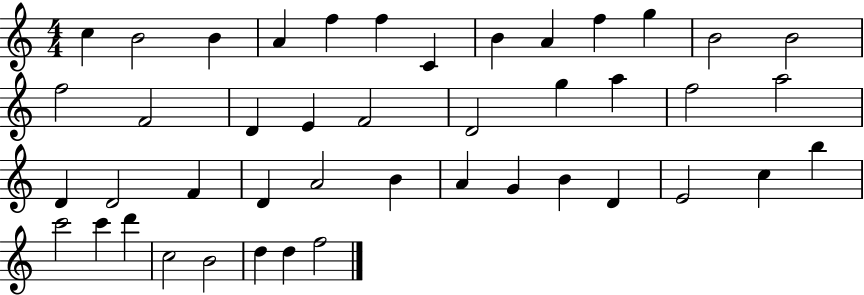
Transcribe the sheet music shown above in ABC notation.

X:1
T:
M:4/4
L:1/8
K:C
c2 B4 B2 | A2 f2 f2 C2 | B2 A2 f2 g2 | B4 B4 |
f4 F4 | D2 E2 F4 | D4 g2 a2 | f4 a4 |
D2 D4 F2 | D2 A4 B2 | A2 G2 B2 D2 | E4 c2 b2 |
c'4 c'2 d'2 | c4 B4 | d2 d2 f4 |]